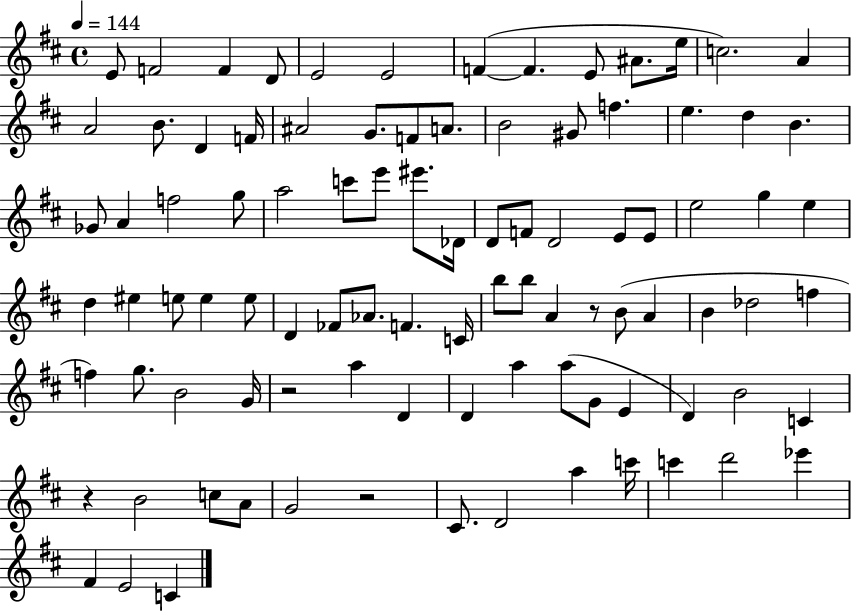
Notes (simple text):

E4/e F4/h F4/q D4/e E4/h E4/h F4/q F4/q. E4/e A#4/e. E5/s C5/h. A4/q A4/h B4/e. D4/q F4/s A#4/h G4/e. F4/e A4/e. B4/h G#4/e F5/q. E5/q. D5/q B4/q. Gb4/e A4/q F5/h G5/e A5/h C6/e E6/e E#6/e. Db4/s D4/e F4/e D4/h E4/e E4/e E5/h G5/q E5/q D5/q E#5/q E5/e E5/q E5/e D4/q Fb4/e Ab4/e. F4/q. C4/s B5/e B5/e A4/q R/e B4/e A4/q B4/q Db5/h F5/q F5/q G5/e. B4/h G4/s R/h A5/q D4/q D4/q A5/q A5/e G4/e E4/q D4/q B4/h C4/q R/q B4/h C5/e A4/e G4/h R/h C#4/e. D4/h A5/q C6/s C6/q D6/h Eb6/q F#4/q E4/h C4/q